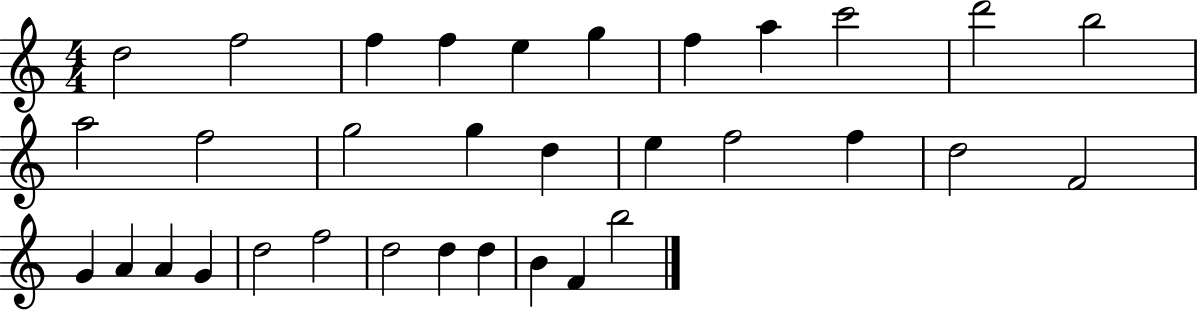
X:1
T:
M:4/4
L:1/8
K:C
d4 f4 | f2 f2 e2 g2 | f2 a2 c'4 | d'4 b4 |
a4 f4 | g4 g2 d2 | e2 f4 f2 | d4 F4 |
G2 A2 A2 G2 | d4 f4 | d4 d2 d2 | B2 F2 b4 |]